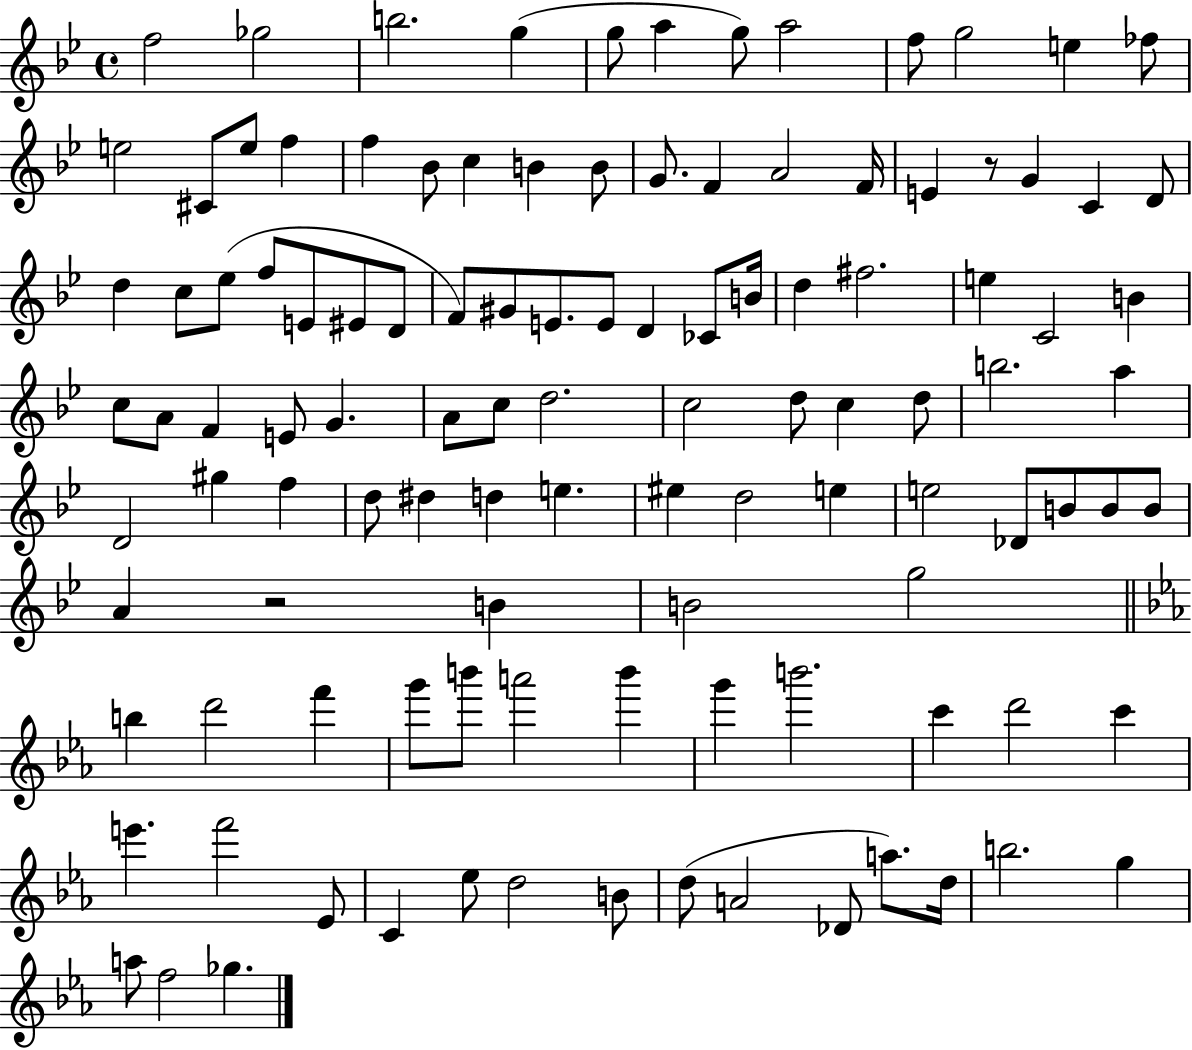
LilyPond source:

{
  \clef treble
  \time 4/4
  \defaultTimeSignature
  \key bes \major
  f''2 ges''2 | b''2. g''4( | g''8 a''4 g''8) a''2 | f''8 g''2 e''4 fes''8 | \break e''2 cis'8 e''8 f''4 | f''4 bes'8 c''4 b'4 b'8 | g'8. f'4 a'2 f'16 | e'4 r8 g'4 c'4 d'8 | \break d''4 c''8 ees''8( f''8 e'8 eis'8 d'8 | f'8) gis'8 e'8. e'8 d'4 ces'8 b'16 | d''4 fis''2. | e''4 c'2 b'4 | \break c''8 a'8 f'4 e'8 g'4. | a'8 c''8 d''2. | c''2 d''8 c''4 d''8 | b''2. a''4 | \break d'2 gis''4 f''4 | d''8 dis''4 d''4 e''4. | eis''4 d''2 e''4 | e''2 des'8 b'8 b'8 b'8 | \break a'4 r2 b'4 | b'2 g''2 | \bar "||" \break \key ees \major b''4 d'''2 f'''4 | g'''8 b'''8 a'''2 b'''4 | g'''4 b'''2. | c'''4 d'''2 c'''4 | \break e'''4. f'''2 ees'8 | c'4 ees''8 d''2 b'8 | d''8( a'2 des'8 a''8.) d''16 | b''2. g''4 | \break a''8 f''2 ges''4. | \bar "|."
}